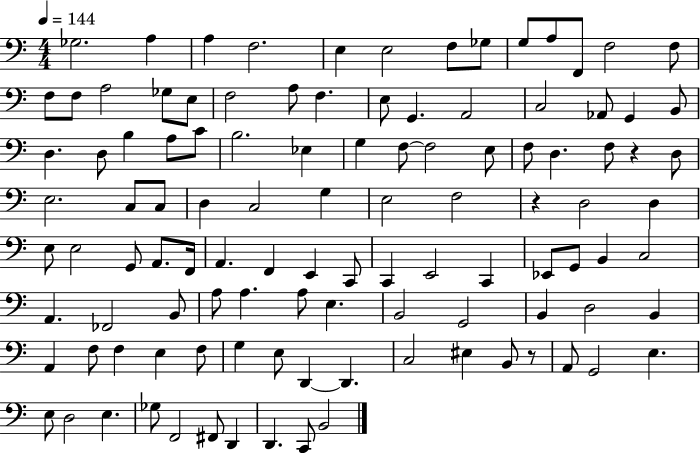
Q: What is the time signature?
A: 4/4